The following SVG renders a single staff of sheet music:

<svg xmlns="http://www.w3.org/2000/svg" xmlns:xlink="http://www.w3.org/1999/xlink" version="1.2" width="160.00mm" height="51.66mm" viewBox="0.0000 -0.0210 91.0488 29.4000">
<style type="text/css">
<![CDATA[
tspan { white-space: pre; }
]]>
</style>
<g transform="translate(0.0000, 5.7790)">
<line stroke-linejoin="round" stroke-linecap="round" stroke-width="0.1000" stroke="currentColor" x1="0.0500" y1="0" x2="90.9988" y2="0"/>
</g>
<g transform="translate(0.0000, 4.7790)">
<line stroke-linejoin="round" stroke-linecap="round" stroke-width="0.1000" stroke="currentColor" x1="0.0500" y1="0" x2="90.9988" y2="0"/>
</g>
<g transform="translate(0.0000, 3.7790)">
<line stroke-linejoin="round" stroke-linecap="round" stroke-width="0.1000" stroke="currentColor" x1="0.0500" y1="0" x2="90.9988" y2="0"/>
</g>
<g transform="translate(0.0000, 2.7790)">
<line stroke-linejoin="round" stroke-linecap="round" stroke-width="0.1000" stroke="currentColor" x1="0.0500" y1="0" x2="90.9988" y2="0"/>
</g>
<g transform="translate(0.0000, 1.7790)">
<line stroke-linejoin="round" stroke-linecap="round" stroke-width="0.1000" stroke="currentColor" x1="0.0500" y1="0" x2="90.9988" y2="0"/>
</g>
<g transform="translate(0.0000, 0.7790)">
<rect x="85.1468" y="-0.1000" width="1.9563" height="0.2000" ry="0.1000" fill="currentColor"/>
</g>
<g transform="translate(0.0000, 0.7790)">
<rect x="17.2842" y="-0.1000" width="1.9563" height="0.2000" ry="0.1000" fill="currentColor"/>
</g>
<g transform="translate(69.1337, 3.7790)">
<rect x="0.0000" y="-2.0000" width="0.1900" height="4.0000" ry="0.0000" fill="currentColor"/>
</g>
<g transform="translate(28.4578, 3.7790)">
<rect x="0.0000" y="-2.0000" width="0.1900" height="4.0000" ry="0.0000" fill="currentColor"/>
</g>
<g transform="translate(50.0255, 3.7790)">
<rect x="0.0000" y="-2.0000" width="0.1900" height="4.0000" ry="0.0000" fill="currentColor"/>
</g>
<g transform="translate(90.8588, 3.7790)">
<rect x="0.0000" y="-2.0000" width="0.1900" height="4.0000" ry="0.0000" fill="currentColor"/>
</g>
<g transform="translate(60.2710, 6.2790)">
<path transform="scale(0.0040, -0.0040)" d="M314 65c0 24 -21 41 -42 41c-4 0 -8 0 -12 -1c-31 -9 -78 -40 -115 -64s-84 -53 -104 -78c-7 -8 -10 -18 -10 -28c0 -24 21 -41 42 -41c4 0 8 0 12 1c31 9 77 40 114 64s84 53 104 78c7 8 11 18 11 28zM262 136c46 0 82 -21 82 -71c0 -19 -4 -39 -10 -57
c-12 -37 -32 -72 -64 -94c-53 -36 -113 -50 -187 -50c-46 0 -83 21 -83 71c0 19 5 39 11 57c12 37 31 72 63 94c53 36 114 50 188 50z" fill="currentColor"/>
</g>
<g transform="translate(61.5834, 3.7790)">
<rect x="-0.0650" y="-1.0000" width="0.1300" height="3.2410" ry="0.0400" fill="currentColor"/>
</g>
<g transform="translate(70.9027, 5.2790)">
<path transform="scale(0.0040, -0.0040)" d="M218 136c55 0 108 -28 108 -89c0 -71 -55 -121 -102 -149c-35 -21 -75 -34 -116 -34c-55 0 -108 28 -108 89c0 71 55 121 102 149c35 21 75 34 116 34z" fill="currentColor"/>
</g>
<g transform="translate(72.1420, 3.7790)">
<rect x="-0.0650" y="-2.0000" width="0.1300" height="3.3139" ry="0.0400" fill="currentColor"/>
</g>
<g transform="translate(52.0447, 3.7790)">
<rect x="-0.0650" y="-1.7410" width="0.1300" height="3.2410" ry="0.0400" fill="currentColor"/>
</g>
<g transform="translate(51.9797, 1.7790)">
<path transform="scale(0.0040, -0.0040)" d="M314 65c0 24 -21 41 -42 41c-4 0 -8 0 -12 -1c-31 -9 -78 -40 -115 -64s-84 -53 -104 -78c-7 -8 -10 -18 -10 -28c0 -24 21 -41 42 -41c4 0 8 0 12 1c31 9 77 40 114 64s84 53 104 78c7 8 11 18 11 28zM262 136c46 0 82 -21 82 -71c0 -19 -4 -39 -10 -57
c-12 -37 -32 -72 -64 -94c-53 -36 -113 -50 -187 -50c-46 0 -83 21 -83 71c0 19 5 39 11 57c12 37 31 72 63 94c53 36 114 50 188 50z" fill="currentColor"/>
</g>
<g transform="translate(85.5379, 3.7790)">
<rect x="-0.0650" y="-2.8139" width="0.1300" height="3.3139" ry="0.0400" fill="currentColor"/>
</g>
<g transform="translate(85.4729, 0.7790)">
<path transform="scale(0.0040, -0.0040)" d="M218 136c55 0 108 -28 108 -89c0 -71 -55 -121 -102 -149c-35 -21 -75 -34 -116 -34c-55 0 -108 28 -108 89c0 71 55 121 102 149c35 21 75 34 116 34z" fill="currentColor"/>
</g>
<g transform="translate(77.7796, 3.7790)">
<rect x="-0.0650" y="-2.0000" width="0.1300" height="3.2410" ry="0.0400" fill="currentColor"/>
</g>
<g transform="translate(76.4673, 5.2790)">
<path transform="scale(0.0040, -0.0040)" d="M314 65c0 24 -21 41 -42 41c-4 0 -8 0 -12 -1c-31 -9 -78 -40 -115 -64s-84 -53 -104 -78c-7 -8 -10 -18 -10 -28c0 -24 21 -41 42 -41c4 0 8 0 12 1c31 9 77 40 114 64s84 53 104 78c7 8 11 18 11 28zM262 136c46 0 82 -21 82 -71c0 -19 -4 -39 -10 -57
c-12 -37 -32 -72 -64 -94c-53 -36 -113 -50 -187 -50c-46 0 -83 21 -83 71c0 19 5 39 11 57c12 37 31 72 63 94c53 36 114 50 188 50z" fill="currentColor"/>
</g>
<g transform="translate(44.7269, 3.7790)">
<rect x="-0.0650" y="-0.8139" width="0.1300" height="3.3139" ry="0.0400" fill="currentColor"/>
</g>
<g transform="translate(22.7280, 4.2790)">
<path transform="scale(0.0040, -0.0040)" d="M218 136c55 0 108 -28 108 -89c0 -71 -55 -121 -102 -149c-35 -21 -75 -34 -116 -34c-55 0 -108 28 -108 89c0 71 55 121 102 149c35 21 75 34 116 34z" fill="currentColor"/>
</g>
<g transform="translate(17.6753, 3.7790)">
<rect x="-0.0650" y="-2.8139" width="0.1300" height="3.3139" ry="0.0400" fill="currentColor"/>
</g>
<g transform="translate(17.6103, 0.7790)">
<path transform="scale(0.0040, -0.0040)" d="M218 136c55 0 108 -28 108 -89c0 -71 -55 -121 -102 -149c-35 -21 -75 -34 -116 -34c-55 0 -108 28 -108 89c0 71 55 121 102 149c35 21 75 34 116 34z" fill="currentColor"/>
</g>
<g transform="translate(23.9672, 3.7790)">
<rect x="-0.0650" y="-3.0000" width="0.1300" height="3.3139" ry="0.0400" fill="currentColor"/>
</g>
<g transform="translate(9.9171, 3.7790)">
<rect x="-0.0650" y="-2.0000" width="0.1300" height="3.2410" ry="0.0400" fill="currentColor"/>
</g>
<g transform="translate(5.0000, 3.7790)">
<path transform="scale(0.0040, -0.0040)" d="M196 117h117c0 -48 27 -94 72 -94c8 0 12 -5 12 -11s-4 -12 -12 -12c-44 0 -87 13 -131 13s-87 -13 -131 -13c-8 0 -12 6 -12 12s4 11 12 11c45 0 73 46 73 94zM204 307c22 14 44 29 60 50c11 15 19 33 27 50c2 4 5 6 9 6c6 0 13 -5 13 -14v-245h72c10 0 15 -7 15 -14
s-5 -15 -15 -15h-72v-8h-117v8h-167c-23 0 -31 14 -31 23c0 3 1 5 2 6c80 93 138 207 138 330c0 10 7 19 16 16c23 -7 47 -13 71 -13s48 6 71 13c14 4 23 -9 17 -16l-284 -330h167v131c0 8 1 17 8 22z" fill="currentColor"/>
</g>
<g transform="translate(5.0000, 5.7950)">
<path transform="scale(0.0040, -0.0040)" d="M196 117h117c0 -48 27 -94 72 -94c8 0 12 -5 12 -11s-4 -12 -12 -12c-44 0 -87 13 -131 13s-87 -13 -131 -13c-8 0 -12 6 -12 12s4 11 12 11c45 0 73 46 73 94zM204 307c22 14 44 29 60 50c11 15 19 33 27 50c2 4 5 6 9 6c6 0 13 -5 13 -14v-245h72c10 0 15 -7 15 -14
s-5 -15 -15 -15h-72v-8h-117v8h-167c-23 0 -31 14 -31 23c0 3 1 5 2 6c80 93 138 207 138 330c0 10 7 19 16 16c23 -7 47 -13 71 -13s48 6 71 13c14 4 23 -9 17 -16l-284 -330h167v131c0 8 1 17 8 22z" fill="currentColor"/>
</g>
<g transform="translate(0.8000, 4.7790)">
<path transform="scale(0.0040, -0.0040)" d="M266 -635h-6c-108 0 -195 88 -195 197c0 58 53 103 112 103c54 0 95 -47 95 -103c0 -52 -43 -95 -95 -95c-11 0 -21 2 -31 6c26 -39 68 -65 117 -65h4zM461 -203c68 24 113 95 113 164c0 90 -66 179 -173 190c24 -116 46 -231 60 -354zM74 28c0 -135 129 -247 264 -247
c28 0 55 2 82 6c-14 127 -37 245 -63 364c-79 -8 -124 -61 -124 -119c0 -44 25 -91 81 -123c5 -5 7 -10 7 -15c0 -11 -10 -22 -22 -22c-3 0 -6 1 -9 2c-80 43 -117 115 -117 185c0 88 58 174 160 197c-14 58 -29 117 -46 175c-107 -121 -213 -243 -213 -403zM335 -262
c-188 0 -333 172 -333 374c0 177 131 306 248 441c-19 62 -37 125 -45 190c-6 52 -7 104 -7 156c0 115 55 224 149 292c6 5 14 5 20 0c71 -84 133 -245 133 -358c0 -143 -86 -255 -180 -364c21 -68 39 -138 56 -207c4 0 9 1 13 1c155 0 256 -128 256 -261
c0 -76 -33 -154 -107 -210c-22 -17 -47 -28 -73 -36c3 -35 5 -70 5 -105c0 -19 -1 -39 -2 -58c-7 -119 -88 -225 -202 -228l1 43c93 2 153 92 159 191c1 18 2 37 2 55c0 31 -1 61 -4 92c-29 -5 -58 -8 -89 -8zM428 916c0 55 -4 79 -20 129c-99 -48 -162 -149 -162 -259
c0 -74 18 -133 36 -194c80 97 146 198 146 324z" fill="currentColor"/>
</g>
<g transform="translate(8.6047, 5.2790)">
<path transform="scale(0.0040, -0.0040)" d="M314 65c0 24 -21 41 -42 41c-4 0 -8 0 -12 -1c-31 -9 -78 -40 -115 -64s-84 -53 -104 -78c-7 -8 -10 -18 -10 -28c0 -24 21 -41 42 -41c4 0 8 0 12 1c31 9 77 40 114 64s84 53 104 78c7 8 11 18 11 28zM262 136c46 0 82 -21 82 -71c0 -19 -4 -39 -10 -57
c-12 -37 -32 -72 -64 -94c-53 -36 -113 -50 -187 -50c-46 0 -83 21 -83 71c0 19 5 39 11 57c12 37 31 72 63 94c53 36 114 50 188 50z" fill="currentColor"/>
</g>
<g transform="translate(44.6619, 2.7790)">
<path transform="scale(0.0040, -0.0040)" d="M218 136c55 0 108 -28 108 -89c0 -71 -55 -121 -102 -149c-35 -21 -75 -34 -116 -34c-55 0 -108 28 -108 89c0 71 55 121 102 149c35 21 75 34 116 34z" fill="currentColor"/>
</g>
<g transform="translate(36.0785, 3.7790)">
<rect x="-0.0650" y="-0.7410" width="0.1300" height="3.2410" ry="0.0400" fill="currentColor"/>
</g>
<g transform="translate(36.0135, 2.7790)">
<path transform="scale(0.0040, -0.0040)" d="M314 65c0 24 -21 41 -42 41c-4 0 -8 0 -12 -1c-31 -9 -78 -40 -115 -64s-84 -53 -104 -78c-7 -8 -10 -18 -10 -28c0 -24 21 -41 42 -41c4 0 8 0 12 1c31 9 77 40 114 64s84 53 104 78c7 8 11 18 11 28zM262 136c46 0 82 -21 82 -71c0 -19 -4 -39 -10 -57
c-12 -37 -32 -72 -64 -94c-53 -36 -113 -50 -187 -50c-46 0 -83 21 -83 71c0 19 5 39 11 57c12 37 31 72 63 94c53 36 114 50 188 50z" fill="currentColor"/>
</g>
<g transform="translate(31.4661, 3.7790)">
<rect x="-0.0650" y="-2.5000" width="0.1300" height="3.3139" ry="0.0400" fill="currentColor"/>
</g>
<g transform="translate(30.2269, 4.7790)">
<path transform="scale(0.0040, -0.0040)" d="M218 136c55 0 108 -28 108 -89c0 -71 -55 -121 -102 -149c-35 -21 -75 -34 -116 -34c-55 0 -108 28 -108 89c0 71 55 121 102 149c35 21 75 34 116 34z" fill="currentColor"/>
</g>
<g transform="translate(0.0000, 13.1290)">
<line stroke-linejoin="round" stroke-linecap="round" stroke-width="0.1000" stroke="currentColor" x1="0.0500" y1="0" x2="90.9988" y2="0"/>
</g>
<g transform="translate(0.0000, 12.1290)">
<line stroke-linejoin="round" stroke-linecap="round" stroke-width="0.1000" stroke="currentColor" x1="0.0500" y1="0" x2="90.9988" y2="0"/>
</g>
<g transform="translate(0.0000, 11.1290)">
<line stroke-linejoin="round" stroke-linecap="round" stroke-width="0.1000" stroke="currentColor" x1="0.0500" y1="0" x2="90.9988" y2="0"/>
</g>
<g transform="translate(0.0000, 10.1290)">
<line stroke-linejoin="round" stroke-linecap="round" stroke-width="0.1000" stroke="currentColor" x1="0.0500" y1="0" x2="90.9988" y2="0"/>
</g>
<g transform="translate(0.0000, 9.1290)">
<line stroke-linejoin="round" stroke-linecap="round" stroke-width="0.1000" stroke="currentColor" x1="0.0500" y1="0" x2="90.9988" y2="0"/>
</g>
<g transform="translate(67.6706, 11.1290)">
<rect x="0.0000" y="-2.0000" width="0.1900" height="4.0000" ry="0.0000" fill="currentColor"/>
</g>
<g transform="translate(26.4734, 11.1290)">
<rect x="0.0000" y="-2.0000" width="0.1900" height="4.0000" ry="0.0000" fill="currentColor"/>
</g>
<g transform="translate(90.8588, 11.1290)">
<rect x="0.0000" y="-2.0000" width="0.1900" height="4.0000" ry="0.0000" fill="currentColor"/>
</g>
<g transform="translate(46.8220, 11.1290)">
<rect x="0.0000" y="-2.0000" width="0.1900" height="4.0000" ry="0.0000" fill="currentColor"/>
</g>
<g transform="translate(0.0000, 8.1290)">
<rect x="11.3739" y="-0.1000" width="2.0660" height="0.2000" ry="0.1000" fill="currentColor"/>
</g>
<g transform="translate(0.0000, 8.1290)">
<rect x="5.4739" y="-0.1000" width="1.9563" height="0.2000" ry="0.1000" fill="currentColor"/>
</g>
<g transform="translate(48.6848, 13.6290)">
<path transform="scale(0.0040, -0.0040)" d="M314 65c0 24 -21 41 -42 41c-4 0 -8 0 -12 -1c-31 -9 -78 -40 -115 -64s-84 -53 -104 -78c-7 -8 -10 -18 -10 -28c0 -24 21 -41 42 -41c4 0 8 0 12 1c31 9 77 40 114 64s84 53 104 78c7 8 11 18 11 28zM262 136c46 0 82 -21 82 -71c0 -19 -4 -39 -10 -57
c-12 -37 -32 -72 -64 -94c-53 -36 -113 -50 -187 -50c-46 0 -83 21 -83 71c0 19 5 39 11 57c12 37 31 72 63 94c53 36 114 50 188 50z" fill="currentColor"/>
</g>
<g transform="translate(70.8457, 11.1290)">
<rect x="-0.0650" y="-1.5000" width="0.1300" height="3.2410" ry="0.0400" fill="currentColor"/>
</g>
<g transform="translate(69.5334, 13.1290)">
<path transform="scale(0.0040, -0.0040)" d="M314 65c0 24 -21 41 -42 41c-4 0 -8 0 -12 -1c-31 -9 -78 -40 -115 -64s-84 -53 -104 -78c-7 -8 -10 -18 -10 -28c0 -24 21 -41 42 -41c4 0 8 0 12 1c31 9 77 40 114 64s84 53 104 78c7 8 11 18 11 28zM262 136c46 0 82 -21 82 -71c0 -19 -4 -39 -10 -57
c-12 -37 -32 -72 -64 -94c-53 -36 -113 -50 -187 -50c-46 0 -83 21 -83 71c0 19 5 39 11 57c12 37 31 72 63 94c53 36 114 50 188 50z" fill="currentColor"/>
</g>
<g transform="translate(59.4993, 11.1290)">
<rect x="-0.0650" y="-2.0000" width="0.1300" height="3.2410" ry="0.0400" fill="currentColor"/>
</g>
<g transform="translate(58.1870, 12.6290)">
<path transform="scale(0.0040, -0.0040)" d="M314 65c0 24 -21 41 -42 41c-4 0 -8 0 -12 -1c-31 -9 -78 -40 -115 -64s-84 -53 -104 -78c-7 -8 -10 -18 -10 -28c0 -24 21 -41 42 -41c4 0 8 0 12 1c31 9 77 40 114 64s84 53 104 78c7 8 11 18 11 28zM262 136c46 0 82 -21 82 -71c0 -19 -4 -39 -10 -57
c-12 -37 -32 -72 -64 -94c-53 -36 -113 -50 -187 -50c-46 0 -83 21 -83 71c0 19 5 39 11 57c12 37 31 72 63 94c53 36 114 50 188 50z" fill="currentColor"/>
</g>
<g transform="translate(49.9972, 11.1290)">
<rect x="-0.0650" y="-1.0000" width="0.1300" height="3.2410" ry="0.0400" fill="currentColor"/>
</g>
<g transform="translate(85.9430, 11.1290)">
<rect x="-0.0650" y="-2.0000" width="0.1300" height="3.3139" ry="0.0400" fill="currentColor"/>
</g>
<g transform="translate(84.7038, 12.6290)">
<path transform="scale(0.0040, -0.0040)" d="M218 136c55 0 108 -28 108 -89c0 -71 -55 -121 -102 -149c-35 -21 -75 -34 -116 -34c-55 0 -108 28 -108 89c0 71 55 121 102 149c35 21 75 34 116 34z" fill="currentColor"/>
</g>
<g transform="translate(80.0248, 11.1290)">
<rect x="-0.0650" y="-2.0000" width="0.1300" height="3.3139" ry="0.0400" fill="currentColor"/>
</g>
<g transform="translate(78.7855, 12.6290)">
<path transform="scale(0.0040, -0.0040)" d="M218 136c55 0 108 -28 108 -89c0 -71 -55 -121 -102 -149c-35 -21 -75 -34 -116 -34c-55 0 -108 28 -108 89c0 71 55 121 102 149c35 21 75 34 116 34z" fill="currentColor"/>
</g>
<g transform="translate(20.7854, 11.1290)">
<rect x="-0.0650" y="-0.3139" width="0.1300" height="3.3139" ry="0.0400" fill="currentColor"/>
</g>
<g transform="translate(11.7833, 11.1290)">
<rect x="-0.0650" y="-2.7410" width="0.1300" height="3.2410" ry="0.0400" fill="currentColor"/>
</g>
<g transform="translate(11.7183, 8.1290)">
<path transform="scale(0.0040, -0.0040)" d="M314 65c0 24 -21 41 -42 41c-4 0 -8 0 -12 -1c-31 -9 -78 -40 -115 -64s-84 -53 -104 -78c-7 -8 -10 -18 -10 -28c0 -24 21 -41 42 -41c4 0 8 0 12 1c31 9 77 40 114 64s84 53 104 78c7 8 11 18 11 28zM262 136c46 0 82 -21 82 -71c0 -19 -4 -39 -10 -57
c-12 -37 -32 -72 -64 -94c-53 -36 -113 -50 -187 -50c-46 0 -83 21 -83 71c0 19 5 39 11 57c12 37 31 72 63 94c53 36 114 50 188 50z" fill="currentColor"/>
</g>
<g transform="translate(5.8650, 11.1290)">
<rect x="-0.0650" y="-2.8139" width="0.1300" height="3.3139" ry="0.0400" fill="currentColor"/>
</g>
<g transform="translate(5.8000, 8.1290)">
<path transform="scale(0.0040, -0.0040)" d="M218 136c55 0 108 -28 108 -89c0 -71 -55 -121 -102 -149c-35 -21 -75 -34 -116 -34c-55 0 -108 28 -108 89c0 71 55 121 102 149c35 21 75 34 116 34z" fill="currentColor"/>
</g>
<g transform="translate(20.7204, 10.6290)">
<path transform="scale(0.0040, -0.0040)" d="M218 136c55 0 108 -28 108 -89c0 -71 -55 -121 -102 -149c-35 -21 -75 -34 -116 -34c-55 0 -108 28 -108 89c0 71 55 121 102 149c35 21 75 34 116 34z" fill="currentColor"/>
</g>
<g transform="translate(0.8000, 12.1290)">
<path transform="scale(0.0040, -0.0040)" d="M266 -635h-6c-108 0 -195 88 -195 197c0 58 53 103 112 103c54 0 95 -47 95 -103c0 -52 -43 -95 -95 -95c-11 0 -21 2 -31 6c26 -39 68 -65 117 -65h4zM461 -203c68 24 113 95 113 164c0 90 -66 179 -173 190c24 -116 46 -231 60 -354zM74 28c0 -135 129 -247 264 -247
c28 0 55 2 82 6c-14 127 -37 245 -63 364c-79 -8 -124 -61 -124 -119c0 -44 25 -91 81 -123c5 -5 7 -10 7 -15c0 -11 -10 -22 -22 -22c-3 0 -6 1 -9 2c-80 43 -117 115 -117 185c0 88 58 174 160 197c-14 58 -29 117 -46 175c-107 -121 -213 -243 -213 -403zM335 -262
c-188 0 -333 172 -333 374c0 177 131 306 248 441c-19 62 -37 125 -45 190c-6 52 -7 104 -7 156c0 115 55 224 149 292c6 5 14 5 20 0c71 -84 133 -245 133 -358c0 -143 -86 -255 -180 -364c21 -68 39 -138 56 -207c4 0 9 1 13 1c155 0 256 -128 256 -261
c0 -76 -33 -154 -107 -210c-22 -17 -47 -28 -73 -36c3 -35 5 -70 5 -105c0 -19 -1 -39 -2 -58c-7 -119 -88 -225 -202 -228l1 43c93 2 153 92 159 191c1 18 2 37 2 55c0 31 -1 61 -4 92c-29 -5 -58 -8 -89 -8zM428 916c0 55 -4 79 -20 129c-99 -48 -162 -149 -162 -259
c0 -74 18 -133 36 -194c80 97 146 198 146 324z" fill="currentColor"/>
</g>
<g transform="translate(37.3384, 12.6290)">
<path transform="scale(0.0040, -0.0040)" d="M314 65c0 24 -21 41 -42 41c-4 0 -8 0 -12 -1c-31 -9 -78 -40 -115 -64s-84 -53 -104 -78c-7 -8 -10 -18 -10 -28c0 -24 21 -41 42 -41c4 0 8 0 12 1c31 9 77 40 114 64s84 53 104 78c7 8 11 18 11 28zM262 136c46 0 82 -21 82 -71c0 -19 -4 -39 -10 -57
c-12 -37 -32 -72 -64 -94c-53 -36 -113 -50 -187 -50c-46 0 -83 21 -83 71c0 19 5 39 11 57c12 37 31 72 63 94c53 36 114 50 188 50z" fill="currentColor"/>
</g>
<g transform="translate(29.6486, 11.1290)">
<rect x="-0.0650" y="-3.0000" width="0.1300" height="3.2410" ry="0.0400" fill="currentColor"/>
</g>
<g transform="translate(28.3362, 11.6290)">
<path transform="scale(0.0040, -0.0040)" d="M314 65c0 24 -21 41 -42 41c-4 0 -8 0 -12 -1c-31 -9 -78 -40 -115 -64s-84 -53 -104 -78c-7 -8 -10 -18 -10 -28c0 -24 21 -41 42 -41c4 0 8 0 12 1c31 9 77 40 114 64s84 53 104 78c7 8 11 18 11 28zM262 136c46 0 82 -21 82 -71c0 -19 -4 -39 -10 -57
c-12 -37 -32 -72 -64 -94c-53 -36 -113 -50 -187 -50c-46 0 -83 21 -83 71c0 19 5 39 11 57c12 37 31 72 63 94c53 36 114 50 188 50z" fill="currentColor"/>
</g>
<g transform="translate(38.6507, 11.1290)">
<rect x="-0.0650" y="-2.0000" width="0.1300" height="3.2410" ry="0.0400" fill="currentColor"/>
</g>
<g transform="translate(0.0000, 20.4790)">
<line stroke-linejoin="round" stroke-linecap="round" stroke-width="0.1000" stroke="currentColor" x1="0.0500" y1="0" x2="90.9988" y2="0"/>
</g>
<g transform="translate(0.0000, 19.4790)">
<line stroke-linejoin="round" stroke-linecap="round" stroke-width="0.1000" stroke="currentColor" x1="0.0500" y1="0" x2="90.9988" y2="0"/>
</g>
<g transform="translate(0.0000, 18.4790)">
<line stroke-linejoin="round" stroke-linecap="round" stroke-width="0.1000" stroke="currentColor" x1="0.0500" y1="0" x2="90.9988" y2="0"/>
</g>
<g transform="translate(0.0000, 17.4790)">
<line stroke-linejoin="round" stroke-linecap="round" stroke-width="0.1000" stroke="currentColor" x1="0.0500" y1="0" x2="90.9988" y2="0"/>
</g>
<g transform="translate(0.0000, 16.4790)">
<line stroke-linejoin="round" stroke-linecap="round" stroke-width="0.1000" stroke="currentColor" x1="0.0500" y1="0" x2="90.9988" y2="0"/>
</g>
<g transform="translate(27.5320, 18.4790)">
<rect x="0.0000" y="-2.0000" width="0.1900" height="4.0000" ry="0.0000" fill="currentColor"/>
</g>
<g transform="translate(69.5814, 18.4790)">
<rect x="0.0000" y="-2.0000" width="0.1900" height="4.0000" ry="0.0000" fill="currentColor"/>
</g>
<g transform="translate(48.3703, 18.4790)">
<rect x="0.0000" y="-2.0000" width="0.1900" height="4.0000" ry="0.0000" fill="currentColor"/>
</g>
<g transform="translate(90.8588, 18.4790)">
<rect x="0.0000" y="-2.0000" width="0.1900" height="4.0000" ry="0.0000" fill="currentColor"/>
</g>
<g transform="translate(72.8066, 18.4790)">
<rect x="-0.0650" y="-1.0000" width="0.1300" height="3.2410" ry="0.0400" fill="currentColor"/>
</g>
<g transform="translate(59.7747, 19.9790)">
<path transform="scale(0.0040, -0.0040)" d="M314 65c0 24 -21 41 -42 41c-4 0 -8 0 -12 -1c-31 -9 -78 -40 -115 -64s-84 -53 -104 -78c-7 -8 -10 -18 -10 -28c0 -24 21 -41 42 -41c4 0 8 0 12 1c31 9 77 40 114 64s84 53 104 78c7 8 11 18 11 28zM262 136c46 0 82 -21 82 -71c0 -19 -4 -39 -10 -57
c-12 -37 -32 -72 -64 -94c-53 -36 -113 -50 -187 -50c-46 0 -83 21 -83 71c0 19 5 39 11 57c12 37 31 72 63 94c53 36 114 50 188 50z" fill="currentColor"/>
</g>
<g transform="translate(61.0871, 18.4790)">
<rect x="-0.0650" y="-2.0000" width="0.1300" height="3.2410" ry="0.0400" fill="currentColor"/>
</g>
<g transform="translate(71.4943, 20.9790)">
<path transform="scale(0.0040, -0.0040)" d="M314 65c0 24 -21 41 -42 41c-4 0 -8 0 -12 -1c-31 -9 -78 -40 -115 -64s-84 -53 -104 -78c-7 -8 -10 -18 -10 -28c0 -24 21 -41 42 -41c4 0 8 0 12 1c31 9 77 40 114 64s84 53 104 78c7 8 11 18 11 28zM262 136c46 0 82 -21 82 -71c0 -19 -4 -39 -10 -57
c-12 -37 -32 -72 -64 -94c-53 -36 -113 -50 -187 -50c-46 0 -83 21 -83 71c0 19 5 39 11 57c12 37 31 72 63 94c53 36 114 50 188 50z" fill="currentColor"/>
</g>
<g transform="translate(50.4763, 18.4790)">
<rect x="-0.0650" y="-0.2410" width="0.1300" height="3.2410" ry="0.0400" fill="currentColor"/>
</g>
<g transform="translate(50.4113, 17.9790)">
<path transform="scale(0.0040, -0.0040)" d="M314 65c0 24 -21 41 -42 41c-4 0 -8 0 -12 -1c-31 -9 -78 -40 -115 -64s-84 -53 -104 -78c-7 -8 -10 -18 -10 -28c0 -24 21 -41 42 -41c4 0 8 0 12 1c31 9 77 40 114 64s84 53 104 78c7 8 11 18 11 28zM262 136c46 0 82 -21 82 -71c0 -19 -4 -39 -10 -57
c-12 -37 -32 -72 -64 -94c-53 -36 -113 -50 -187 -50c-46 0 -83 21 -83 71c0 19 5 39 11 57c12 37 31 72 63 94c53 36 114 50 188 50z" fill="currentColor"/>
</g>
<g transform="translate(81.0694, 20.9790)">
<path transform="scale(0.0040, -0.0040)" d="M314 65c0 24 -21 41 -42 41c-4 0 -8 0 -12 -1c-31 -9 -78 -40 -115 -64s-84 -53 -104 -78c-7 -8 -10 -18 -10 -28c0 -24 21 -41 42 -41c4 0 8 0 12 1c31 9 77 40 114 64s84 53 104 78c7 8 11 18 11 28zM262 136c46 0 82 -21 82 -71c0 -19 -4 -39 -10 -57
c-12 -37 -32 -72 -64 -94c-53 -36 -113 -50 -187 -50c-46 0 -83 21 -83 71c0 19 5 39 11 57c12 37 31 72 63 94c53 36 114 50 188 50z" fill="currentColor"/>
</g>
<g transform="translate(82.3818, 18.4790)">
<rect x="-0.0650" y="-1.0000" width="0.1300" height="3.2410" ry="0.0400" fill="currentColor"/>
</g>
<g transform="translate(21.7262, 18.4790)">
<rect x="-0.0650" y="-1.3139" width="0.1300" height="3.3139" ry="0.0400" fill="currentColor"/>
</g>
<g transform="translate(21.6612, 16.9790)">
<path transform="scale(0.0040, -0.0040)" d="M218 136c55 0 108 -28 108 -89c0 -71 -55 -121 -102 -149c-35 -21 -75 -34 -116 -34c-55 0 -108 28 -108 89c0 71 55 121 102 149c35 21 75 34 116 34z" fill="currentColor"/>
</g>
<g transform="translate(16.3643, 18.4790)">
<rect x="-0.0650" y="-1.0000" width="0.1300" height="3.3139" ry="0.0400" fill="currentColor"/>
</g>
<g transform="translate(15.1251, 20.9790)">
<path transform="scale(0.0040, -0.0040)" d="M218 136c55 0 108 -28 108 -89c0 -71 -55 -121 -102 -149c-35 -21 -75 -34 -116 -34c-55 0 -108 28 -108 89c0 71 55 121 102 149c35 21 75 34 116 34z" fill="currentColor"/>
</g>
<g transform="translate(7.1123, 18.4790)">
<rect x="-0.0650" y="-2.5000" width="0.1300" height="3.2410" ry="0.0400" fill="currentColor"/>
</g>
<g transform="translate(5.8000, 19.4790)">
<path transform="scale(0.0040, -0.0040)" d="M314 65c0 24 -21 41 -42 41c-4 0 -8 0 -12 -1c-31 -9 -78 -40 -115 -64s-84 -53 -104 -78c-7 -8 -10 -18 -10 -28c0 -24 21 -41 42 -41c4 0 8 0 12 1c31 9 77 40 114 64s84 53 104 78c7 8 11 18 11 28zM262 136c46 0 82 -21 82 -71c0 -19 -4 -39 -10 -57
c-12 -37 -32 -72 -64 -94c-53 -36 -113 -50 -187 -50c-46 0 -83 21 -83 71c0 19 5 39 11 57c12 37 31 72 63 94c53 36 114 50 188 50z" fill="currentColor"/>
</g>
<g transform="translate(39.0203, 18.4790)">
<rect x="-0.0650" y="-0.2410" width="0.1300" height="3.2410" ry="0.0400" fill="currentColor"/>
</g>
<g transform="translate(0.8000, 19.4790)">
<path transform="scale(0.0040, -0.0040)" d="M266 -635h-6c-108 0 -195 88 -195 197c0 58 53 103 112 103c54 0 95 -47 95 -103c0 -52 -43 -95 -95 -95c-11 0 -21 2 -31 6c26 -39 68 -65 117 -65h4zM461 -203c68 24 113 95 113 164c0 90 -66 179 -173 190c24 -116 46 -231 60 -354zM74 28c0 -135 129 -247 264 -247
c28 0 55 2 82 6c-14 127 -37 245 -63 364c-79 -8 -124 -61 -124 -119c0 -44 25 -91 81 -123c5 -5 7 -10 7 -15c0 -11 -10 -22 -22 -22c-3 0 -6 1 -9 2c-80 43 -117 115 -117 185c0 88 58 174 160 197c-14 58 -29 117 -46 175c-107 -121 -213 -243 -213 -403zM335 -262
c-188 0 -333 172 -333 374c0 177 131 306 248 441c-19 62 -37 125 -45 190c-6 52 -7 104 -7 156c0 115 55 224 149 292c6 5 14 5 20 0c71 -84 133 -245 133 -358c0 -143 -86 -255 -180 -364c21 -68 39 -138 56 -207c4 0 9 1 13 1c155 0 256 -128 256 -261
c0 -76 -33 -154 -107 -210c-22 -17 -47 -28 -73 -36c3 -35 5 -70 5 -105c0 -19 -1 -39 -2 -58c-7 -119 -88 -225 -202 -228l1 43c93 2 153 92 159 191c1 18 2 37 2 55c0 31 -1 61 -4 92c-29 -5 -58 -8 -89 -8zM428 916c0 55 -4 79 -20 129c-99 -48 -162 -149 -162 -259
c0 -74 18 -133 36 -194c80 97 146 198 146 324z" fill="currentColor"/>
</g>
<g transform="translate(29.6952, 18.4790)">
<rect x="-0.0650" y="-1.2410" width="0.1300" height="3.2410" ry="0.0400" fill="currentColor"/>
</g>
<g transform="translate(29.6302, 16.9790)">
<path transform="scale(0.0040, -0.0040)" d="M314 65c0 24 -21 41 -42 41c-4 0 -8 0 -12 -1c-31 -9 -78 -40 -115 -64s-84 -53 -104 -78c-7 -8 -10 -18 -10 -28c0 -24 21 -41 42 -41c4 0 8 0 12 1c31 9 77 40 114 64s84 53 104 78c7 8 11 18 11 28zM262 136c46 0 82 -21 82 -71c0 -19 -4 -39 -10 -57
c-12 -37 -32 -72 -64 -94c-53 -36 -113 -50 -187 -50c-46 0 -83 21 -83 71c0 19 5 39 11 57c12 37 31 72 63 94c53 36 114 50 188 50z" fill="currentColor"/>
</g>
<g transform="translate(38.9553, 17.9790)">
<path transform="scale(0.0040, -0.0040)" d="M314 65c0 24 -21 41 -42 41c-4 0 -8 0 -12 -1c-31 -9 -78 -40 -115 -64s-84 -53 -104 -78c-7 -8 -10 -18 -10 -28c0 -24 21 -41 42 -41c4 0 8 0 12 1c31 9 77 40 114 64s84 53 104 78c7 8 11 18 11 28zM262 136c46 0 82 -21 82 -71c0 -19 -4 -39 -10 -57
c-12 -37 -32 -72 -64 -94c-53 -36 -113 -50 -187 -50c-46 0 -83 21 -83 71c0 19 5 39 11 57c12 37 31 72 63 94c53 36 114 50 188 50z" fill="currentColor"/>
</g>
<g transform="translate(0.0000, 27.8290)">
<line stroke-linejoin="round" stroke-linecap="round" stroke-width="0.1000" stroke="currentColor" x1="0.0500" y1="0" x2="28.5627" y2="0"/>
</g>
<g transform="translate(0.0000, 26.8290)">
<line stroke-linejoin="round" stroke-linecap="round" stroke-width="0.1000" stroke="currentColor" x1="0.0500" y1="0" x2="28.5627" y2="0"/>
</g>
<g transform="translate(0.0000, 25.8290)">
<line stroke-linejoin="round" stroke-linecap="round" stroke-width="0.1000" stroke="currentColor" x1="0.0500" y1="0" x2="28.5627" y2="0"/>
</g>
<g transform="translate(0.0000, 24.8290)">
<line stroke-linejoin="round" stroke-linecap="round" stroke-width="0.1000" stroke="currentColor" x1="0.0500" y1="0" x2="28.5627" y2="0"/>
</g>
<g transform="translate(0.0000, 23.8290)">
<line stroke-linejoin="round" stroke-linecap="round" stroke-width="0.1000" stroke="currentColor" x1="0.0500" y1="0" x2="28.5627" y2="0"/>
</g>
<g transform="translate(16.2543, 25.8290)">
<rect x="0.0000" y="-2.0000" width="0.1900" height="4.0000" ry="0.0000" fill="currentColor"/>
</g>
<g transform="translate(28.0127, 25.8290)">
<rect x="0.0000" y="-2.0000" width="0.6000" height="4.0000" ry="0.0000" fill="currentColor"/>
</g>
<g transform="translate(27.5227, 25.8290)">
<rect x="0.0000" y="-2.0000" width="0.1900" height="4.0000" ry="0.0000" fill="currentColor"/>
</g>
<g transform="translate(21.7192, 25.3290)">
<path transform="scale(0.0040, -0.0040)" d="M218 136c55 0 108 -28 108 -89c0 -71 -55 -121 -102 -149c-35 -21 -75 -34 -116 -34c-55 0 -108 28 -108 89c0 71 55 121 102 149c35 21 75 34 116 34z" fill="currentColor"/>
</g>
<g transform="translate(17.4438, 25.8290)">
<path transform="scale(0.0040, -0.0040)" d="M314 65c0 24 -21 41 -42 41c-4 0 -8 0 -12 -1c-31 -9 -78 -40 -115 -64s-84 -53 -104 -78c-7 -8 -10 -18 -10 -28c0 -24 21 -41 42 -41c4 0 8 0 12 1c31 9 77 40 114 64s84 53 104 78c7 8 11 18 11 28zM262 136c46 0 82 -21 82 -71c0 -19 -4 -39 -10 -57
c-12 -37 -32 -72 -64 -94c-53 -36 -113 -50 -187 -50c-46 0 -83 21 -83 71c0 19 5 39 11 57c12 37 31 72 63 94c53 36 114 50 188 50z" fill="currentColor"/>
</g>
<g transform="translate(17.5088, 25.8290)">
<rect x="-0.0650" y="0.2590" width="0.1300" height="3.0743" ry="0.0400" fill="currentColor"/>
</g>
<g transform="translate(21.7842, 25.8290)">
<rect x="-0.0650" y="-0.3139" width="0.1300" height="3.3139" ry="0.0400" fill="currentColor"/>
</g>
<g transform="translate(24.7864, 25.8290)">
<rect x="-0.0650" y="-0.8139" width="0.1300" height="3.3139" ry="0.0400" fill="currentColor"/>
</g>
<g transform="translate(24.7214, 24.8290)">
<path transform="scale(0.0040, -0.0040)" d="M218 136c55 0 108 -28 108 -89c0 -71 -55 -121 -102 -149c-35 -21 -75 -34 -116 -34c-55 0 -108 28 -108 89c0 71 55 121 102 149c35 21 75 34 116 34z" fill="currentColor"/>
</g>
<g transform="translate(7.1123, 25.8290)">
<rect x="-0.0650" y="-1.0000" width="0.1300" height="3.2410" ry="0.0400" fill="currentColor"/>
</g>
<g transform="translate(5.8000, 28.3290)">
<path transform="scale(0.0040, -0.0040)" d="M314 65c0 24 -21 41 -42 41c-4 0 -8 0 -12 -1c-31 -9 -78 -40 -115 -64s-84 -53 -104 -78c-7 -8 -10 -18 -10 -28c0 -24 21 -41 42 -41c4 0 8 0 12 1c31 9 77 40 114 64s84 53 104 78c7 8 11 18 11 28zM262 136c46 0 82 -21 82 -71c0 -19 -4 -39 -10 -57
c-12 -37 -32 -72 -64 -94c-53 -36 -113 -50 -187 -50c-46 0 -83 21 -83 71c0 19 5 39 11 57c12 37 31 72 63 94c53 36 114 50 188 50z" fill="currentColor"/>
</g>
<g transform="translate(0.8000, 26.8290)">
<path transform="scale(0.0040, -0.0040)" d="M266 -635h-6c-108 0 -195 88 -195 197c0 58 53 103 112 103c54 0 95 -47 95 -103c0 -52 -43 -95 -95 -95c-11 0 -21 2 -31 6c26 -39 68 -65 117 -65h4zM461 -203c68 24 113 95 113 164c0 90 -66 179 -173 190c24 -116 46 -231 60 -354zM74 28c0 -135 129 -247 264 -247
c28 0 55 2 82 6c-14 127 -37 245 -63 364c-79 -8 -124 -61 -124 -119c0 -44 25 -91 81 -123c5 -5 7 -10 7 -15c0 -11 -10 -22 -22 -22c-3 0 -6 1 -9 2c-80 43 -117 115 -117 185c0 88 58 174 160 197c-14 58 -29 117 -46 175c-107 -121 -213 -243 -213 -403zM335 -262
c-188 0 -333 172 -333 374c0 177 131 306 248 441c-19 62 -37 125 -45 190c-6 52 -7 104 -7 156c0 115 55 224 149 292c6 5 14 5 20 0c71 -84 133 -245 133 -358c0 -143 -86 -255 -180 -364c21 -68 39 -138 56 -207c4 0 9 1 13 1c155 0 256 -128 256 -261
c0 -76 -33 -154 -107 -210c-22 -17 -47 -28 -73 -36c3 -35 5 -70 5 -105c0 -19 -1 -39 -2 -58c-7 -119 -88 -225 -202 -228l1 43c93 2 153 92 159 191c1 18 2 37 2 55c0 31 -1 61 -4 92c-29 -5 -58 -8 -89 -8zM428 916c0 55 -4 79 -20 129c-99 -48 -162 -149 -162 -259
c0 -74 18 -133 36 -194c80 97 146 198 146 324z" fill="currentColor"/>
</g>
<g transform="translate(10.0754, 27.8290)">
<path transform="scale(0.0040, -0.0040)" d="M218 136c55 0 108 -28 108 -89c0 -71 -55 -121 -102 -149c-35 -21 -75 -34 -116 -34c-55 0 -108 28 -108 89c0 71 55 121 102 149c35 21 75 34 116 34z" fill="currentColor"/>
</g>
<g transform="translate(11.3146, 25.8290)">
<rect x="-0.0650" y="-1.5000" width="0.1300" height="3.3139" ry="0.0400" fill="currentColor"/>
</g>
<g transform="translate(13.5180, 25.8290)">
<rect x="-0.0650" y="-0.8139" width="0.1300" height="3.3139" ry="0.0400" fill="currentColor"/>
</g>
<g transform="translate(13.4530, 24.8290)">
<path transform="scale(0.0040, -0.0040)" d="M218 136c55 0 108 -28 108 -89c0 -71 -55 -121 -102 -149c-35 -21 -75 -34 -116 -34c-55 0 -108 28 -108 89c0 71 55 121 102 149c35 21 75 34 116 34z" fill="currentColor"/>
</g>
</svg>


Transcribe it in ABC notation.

X:1
T:
M:4/4
L:1/8
K:C
F4 a2 A2 | G2 d4 d2 | f4 D4 | F2 F4 a2 |
a2 a4 c2 | A4 F4 | D4 F4 | E4 F2 F2 |
G4 D2 e2 | e4 c4 | c4 F4 | D4 D4 |
D4 E2 d2 | B4 c2 d2 |]